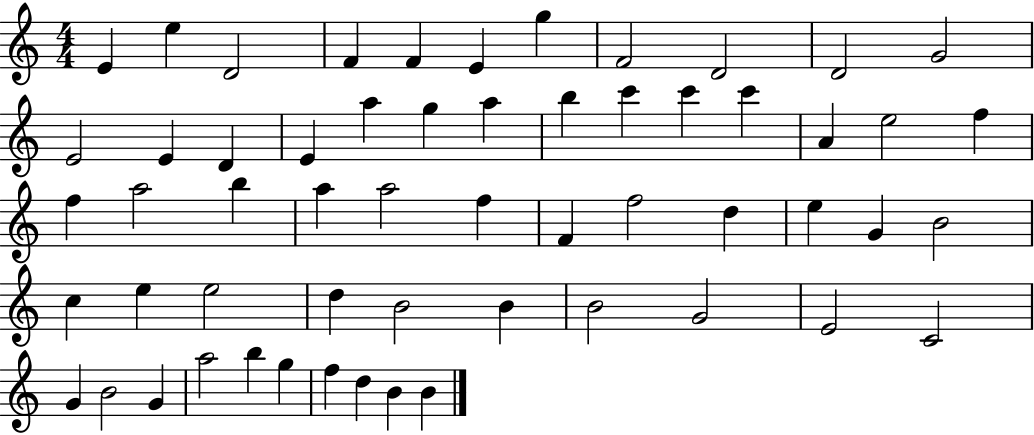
X:1
T:
M:4/4
L:1/8
K:C
E2 e2 D4 | F2 F2 E2 g2 | F4 D4 | D4 G4 |
E4 E2 D2 | E2 a2 g2 a2 | b2 c'2 c'2 c'2 | A2 e4 f2 |
f2 a4 b2 | a2 a4 f2 | F2 f4 d2 | e2 G2 B4 |
c2 e2 e4 | d2 B4 B2 | B4 G4 | E4 C4 |
G2 B4 G2 | a4 b2 g2 | f2 d2 B2 B2 |]